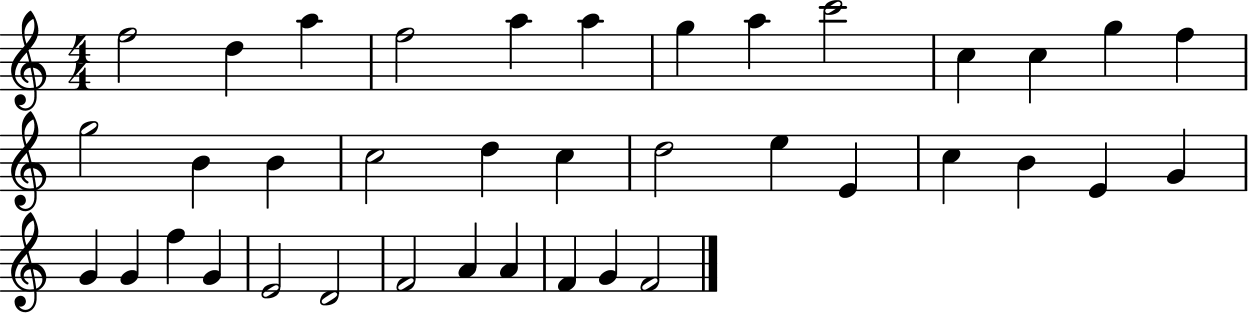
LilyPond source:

{
  \clef treble
  \numericTimeSignature
  \time 4/4
  \key c \major
  f''2 d''4 a''4 | f''2 a''4 a''4 | g''4 a''4 c'''2 | c''4 c''4 g''4 f''4 | \break g''2 b'4 b'4 | c''2 d''4 c''4 | d''2 e''4 e'4 | c''4 b'4 e'4 g'4 | \break g'4 g'4 f''4 g'4 | e'2 d'2 | f'2 a'4 a'4 | f'4 g'4 f'2 | \break \bar "|."
}